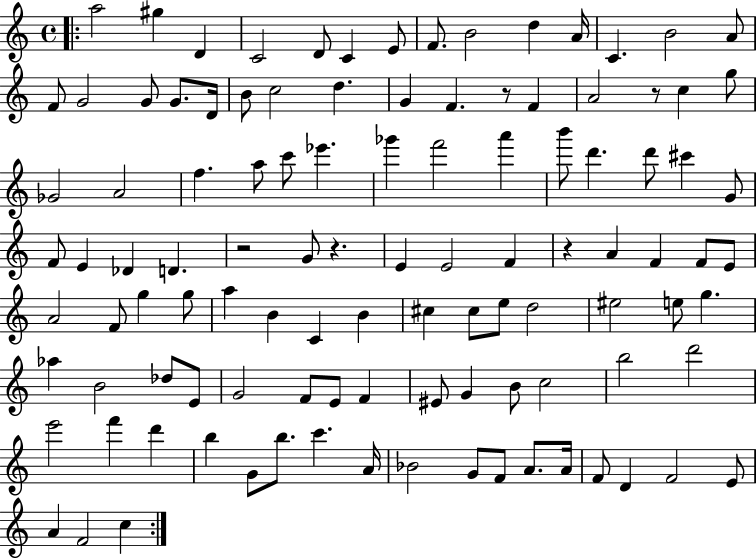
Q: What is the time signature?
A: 4/4